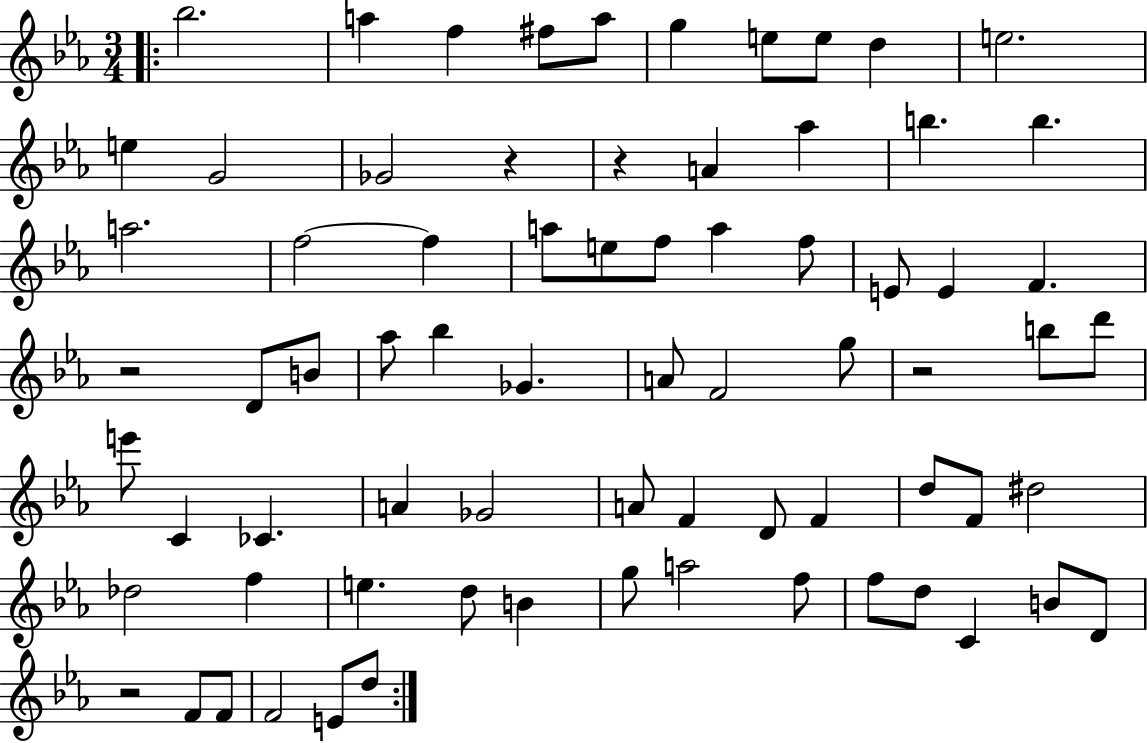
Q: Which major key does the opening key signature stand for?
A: Eb major